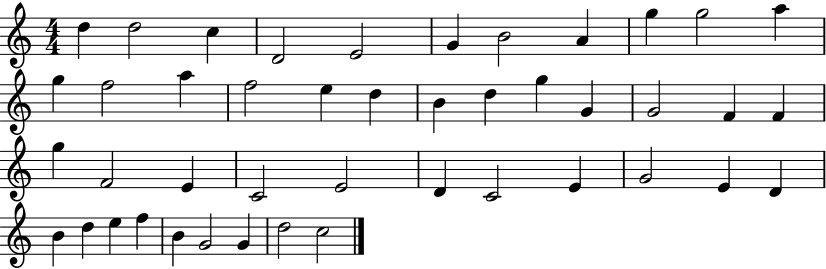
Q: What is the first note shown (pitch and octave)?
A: D5